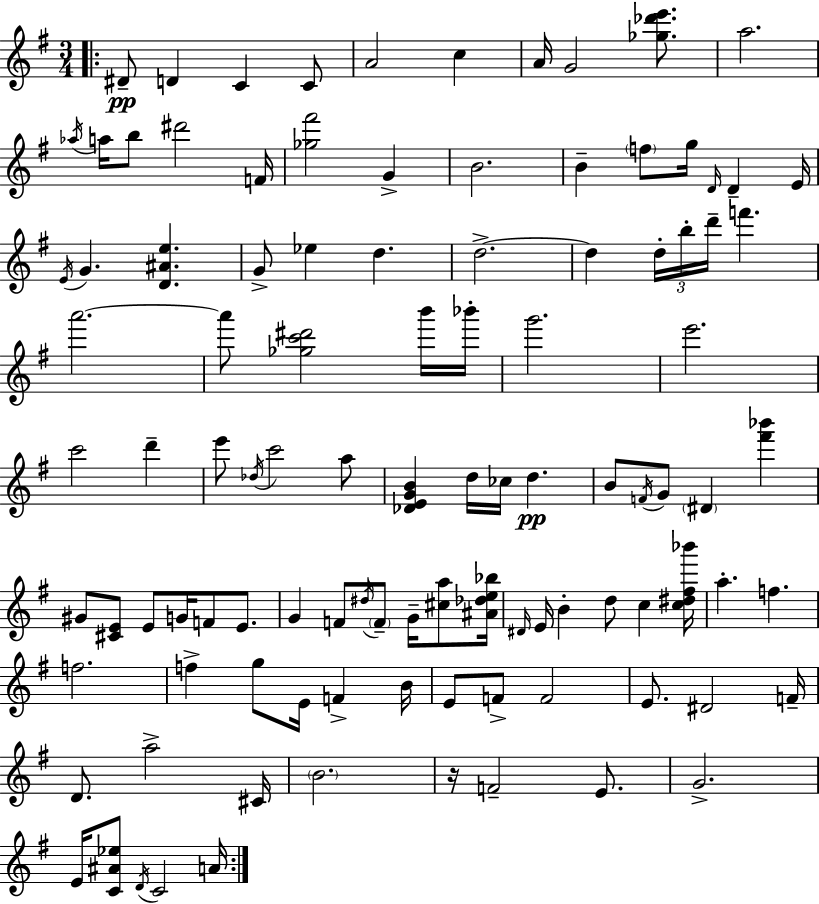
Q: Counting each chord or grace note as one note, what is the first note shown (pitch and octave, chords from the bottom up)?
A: D#4